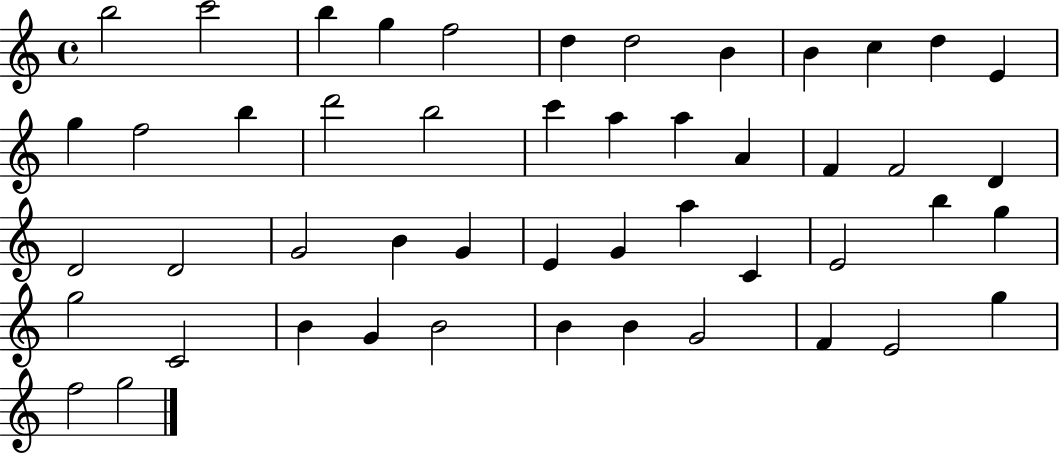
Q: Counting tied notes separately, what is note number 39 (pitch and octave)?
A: B4